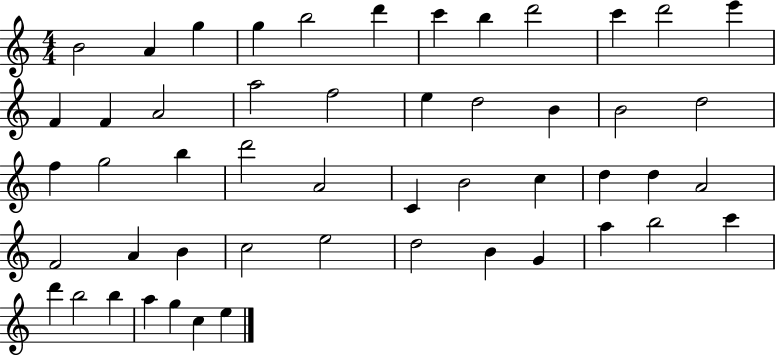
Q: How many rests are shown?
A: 0